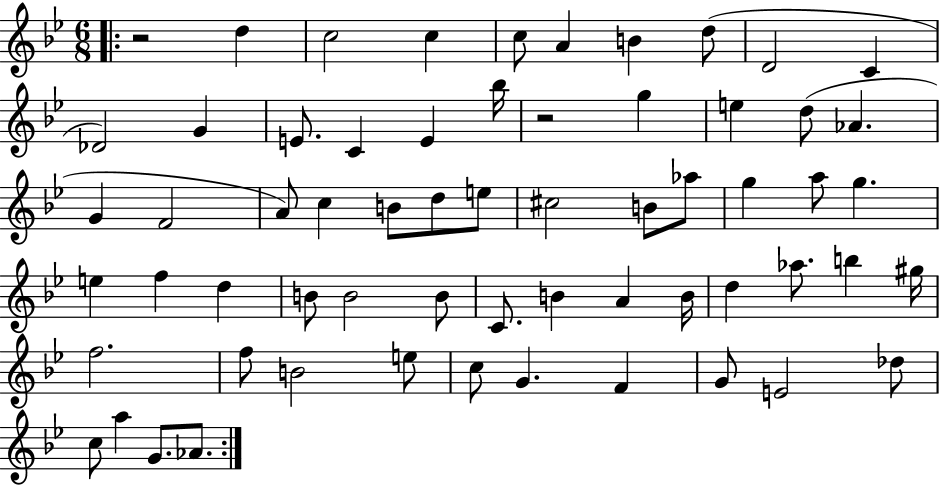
{
  \clef treble
  \numericTimeSignature
  \time 6/8
  \key bes \major
  \repeat volta 2 { \bar ".|:" r2 d''4 | c''2 c''4 | c''8 a'4 b'4 d''8( | d'2 c'4 | \break des'2) g'4 | e'8. c'4 e'4 bes''16 | r2 g''4 | e''4 d''8( aes'4. | \break g'4 f'2 | a'8) c''4 b'8 d''8 e''8 | cis''2 b'8 aes''8 | g''4 a''8 g''4. | \break e''4 f''4 d''4 | b'8 b'2 b'8 | c'8. b'4 a'4 b'16 | d''4 aes''8. b''4 gis''16 | \break f''2. | f''8 b'2 e''8 | c''8 g'4. f'4 | g'8 e'2 des''8 | \break c''8 a''4 g'8. aes'8. | }
}